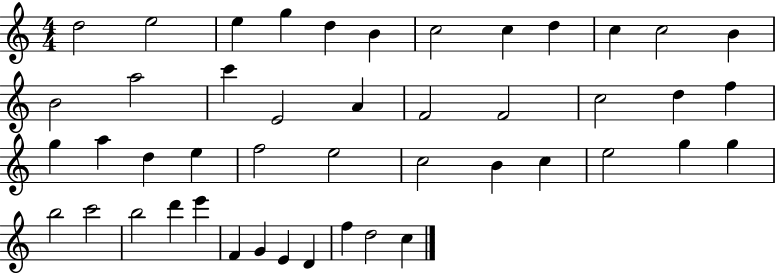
X:1
T:
M:4/4
L:1/8
K:C
d4 e4 | e2 g2 d2 B2 | c4 c2 d2 | c2 c4 B2 |
B4 a4 | c'2 E4 A2 | F4 F4 | c4 d2 f2 |
g2 a2 d2 e2 | f4 e4 | c4 B2 c2 | e4 g2 g2 |
b4 c'4 | b4 d'2 e'2 | F2 G2 E2 D2 | f2 d4 c2 |]